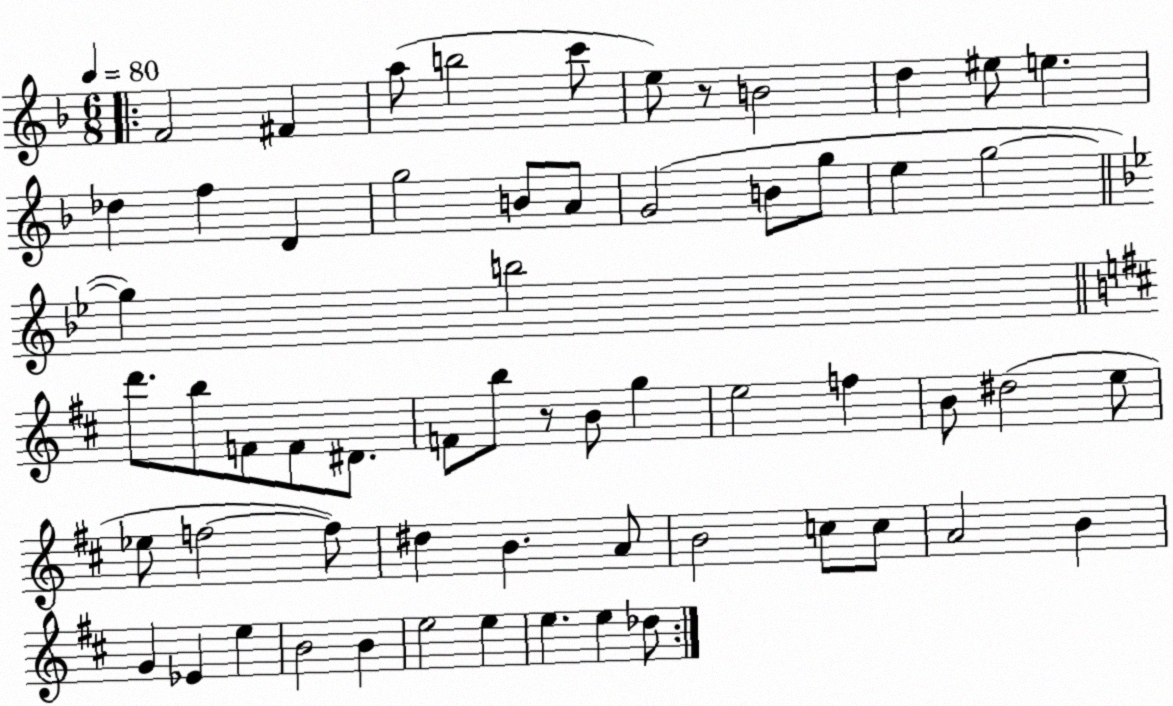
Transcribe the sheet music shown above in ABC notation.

X:1
T:
M:6/8
L:1/8
Q:1/4=80
K:F
|: F4 ^F2 | (a =b4 c' | e) z =B4 | d2 ^e =e3 |
_d2 f2 =D2 | g4 =B A | (G4 =B g | e2 g4- ||
K:Gm
g2) =b4 ||
K:D
d'3/2 b =F =F ^D3/2 | =F b z B g2 | e4 =f2 | B (^d4 e |
_e =f4- =f) | ^d2 B3 A | B4 =c =c | A4 B2 |
G2 _E2 =e2 | B4 B2 | e4 e2 | e3 e2 _d :|